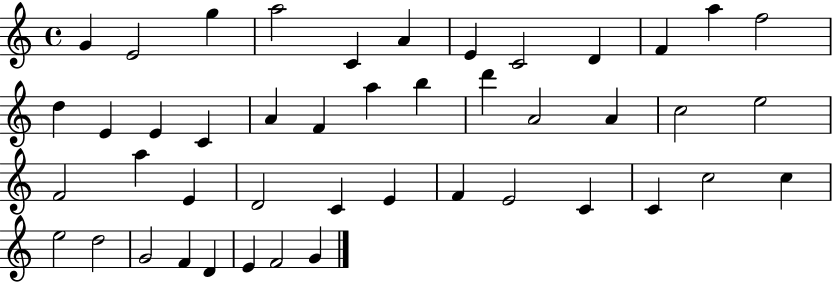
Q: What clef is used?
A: treble